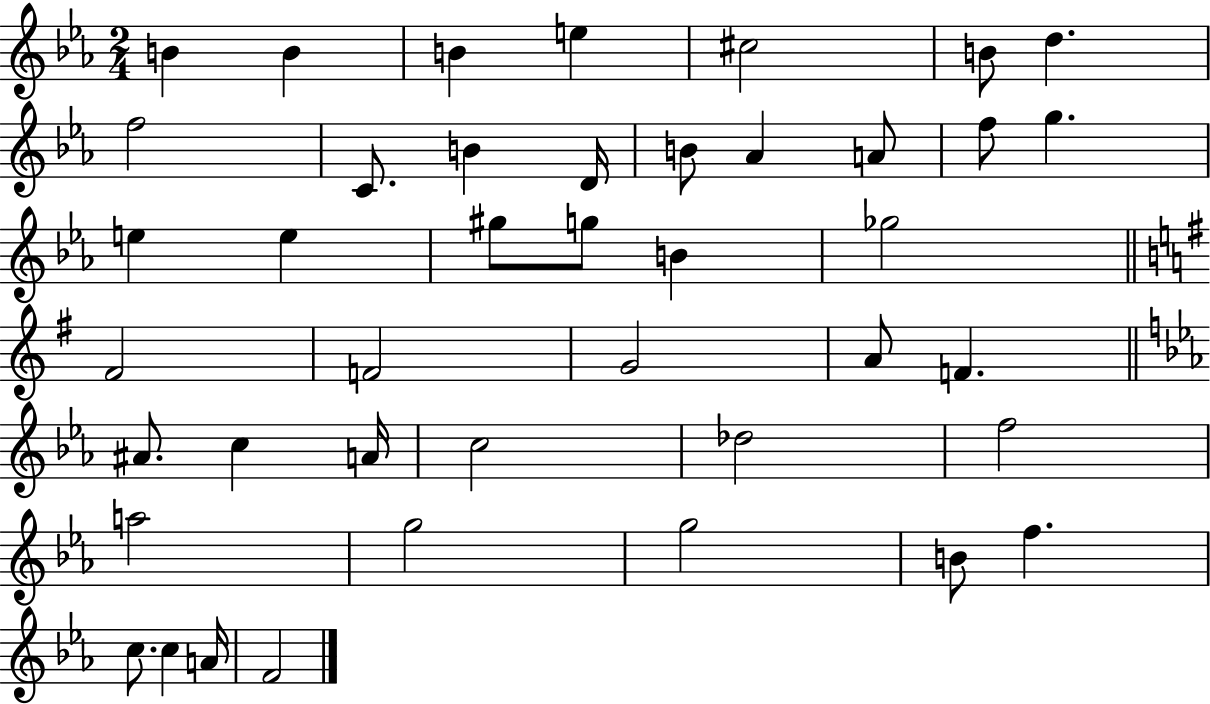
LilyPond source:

{
  \clef treble
  \numericTimeSignature
  \time 2/4
  \key ees \major
  b'4 b'4 | b'4 e''4 | cis''2 | b'8 d''4. | \break f''2 | c'8. b'4 d'16 | b'8 aes'4 a'8 | f''8 g''4. | \break e''4 e''4 | gis''8 g''8 b'4 | ges''2 | \bar "||" \break \key g \major fis'2 | f'2 | g'2 | a'8 f'4. | \break \bar "||" \break \key ees \major ais'8. c''4 a'16 | c''2 | des''2 | f''2 | \break a''2 | g''2 | g''2 | b'8 f''4. | \break c''8. c''4 a'16 | f'2 | \bar "|."
}